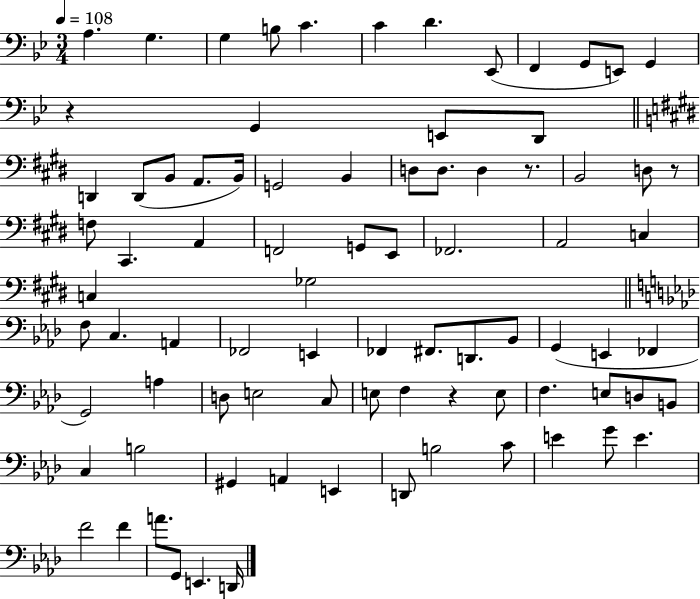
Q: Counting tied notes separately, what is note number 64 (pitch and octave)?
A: B3